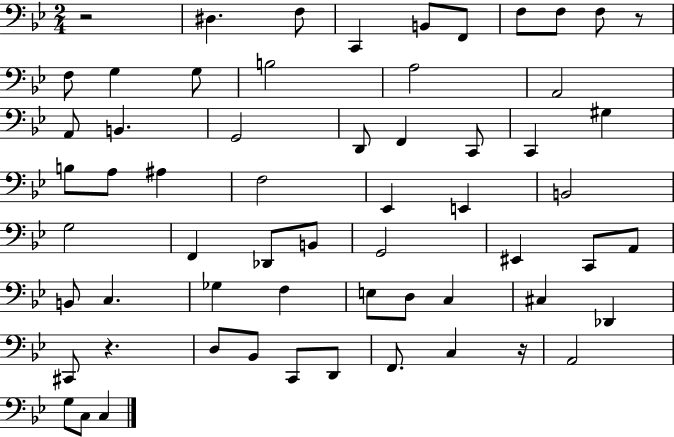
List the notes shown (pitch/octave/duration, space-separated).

R/h D#3/q. F3/e C2/q B2/e F2/e F3/e F3/e F3/e R/e F3/e G3/q G3/e B3/h A3/h A2/h A2/e B2/q. G2/h D2/e F2/q C2/e C2/q G#3/q B3/e A3/e A#3/q F3/h Eb2/q E2/q B2/h G3/h F2/q Db2/e B2/e G2/h E#2/q C2/e A2/e B2/e C3/q. Gb3/q F3/q E3/e D3/e C3/q C#3/q Db2/q C#2/e R/q. D3/e Bb2/e C2/e D2/e F2/e. C3/q R/s A2/h G3/e C3/e C3/q